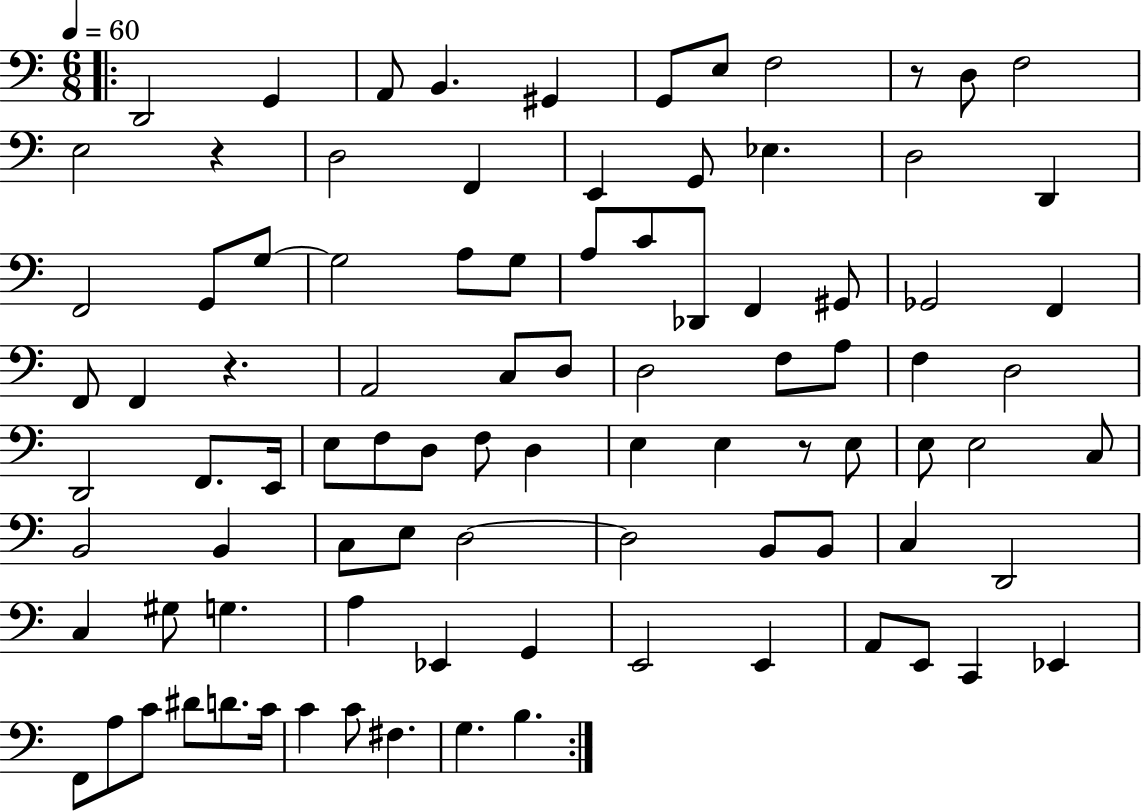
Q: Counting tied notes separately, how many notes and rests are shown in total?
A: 92